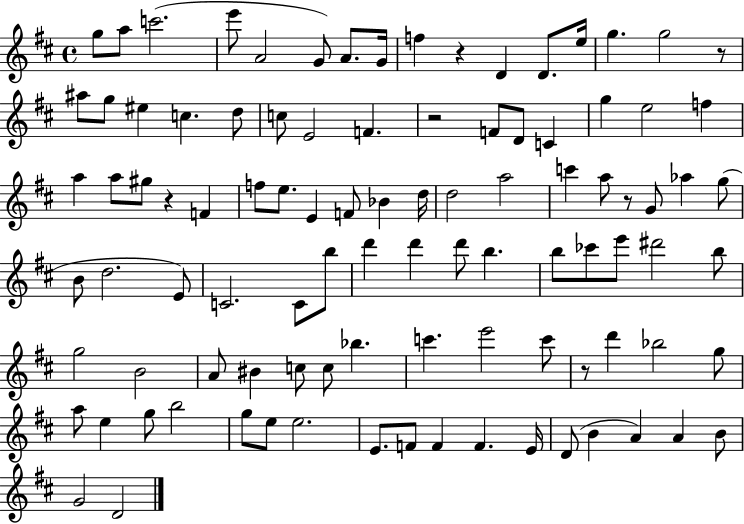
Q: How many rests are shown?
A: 6